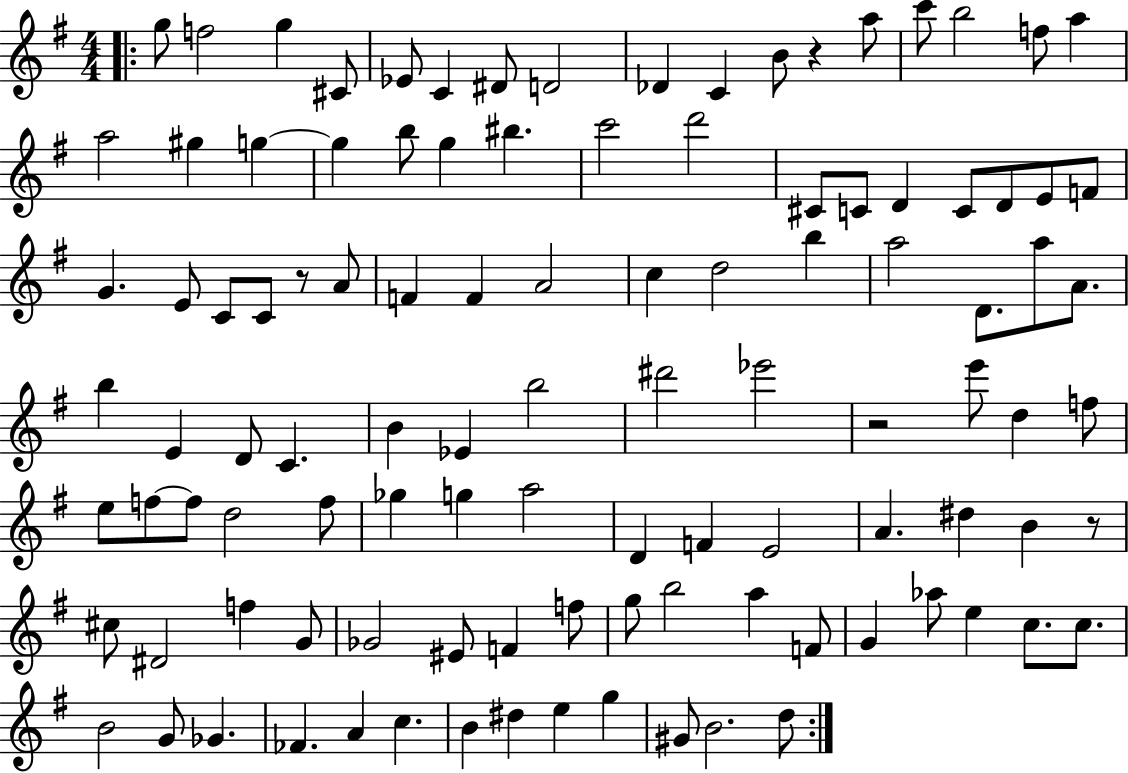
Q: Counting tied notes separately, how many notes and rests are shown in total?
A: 107